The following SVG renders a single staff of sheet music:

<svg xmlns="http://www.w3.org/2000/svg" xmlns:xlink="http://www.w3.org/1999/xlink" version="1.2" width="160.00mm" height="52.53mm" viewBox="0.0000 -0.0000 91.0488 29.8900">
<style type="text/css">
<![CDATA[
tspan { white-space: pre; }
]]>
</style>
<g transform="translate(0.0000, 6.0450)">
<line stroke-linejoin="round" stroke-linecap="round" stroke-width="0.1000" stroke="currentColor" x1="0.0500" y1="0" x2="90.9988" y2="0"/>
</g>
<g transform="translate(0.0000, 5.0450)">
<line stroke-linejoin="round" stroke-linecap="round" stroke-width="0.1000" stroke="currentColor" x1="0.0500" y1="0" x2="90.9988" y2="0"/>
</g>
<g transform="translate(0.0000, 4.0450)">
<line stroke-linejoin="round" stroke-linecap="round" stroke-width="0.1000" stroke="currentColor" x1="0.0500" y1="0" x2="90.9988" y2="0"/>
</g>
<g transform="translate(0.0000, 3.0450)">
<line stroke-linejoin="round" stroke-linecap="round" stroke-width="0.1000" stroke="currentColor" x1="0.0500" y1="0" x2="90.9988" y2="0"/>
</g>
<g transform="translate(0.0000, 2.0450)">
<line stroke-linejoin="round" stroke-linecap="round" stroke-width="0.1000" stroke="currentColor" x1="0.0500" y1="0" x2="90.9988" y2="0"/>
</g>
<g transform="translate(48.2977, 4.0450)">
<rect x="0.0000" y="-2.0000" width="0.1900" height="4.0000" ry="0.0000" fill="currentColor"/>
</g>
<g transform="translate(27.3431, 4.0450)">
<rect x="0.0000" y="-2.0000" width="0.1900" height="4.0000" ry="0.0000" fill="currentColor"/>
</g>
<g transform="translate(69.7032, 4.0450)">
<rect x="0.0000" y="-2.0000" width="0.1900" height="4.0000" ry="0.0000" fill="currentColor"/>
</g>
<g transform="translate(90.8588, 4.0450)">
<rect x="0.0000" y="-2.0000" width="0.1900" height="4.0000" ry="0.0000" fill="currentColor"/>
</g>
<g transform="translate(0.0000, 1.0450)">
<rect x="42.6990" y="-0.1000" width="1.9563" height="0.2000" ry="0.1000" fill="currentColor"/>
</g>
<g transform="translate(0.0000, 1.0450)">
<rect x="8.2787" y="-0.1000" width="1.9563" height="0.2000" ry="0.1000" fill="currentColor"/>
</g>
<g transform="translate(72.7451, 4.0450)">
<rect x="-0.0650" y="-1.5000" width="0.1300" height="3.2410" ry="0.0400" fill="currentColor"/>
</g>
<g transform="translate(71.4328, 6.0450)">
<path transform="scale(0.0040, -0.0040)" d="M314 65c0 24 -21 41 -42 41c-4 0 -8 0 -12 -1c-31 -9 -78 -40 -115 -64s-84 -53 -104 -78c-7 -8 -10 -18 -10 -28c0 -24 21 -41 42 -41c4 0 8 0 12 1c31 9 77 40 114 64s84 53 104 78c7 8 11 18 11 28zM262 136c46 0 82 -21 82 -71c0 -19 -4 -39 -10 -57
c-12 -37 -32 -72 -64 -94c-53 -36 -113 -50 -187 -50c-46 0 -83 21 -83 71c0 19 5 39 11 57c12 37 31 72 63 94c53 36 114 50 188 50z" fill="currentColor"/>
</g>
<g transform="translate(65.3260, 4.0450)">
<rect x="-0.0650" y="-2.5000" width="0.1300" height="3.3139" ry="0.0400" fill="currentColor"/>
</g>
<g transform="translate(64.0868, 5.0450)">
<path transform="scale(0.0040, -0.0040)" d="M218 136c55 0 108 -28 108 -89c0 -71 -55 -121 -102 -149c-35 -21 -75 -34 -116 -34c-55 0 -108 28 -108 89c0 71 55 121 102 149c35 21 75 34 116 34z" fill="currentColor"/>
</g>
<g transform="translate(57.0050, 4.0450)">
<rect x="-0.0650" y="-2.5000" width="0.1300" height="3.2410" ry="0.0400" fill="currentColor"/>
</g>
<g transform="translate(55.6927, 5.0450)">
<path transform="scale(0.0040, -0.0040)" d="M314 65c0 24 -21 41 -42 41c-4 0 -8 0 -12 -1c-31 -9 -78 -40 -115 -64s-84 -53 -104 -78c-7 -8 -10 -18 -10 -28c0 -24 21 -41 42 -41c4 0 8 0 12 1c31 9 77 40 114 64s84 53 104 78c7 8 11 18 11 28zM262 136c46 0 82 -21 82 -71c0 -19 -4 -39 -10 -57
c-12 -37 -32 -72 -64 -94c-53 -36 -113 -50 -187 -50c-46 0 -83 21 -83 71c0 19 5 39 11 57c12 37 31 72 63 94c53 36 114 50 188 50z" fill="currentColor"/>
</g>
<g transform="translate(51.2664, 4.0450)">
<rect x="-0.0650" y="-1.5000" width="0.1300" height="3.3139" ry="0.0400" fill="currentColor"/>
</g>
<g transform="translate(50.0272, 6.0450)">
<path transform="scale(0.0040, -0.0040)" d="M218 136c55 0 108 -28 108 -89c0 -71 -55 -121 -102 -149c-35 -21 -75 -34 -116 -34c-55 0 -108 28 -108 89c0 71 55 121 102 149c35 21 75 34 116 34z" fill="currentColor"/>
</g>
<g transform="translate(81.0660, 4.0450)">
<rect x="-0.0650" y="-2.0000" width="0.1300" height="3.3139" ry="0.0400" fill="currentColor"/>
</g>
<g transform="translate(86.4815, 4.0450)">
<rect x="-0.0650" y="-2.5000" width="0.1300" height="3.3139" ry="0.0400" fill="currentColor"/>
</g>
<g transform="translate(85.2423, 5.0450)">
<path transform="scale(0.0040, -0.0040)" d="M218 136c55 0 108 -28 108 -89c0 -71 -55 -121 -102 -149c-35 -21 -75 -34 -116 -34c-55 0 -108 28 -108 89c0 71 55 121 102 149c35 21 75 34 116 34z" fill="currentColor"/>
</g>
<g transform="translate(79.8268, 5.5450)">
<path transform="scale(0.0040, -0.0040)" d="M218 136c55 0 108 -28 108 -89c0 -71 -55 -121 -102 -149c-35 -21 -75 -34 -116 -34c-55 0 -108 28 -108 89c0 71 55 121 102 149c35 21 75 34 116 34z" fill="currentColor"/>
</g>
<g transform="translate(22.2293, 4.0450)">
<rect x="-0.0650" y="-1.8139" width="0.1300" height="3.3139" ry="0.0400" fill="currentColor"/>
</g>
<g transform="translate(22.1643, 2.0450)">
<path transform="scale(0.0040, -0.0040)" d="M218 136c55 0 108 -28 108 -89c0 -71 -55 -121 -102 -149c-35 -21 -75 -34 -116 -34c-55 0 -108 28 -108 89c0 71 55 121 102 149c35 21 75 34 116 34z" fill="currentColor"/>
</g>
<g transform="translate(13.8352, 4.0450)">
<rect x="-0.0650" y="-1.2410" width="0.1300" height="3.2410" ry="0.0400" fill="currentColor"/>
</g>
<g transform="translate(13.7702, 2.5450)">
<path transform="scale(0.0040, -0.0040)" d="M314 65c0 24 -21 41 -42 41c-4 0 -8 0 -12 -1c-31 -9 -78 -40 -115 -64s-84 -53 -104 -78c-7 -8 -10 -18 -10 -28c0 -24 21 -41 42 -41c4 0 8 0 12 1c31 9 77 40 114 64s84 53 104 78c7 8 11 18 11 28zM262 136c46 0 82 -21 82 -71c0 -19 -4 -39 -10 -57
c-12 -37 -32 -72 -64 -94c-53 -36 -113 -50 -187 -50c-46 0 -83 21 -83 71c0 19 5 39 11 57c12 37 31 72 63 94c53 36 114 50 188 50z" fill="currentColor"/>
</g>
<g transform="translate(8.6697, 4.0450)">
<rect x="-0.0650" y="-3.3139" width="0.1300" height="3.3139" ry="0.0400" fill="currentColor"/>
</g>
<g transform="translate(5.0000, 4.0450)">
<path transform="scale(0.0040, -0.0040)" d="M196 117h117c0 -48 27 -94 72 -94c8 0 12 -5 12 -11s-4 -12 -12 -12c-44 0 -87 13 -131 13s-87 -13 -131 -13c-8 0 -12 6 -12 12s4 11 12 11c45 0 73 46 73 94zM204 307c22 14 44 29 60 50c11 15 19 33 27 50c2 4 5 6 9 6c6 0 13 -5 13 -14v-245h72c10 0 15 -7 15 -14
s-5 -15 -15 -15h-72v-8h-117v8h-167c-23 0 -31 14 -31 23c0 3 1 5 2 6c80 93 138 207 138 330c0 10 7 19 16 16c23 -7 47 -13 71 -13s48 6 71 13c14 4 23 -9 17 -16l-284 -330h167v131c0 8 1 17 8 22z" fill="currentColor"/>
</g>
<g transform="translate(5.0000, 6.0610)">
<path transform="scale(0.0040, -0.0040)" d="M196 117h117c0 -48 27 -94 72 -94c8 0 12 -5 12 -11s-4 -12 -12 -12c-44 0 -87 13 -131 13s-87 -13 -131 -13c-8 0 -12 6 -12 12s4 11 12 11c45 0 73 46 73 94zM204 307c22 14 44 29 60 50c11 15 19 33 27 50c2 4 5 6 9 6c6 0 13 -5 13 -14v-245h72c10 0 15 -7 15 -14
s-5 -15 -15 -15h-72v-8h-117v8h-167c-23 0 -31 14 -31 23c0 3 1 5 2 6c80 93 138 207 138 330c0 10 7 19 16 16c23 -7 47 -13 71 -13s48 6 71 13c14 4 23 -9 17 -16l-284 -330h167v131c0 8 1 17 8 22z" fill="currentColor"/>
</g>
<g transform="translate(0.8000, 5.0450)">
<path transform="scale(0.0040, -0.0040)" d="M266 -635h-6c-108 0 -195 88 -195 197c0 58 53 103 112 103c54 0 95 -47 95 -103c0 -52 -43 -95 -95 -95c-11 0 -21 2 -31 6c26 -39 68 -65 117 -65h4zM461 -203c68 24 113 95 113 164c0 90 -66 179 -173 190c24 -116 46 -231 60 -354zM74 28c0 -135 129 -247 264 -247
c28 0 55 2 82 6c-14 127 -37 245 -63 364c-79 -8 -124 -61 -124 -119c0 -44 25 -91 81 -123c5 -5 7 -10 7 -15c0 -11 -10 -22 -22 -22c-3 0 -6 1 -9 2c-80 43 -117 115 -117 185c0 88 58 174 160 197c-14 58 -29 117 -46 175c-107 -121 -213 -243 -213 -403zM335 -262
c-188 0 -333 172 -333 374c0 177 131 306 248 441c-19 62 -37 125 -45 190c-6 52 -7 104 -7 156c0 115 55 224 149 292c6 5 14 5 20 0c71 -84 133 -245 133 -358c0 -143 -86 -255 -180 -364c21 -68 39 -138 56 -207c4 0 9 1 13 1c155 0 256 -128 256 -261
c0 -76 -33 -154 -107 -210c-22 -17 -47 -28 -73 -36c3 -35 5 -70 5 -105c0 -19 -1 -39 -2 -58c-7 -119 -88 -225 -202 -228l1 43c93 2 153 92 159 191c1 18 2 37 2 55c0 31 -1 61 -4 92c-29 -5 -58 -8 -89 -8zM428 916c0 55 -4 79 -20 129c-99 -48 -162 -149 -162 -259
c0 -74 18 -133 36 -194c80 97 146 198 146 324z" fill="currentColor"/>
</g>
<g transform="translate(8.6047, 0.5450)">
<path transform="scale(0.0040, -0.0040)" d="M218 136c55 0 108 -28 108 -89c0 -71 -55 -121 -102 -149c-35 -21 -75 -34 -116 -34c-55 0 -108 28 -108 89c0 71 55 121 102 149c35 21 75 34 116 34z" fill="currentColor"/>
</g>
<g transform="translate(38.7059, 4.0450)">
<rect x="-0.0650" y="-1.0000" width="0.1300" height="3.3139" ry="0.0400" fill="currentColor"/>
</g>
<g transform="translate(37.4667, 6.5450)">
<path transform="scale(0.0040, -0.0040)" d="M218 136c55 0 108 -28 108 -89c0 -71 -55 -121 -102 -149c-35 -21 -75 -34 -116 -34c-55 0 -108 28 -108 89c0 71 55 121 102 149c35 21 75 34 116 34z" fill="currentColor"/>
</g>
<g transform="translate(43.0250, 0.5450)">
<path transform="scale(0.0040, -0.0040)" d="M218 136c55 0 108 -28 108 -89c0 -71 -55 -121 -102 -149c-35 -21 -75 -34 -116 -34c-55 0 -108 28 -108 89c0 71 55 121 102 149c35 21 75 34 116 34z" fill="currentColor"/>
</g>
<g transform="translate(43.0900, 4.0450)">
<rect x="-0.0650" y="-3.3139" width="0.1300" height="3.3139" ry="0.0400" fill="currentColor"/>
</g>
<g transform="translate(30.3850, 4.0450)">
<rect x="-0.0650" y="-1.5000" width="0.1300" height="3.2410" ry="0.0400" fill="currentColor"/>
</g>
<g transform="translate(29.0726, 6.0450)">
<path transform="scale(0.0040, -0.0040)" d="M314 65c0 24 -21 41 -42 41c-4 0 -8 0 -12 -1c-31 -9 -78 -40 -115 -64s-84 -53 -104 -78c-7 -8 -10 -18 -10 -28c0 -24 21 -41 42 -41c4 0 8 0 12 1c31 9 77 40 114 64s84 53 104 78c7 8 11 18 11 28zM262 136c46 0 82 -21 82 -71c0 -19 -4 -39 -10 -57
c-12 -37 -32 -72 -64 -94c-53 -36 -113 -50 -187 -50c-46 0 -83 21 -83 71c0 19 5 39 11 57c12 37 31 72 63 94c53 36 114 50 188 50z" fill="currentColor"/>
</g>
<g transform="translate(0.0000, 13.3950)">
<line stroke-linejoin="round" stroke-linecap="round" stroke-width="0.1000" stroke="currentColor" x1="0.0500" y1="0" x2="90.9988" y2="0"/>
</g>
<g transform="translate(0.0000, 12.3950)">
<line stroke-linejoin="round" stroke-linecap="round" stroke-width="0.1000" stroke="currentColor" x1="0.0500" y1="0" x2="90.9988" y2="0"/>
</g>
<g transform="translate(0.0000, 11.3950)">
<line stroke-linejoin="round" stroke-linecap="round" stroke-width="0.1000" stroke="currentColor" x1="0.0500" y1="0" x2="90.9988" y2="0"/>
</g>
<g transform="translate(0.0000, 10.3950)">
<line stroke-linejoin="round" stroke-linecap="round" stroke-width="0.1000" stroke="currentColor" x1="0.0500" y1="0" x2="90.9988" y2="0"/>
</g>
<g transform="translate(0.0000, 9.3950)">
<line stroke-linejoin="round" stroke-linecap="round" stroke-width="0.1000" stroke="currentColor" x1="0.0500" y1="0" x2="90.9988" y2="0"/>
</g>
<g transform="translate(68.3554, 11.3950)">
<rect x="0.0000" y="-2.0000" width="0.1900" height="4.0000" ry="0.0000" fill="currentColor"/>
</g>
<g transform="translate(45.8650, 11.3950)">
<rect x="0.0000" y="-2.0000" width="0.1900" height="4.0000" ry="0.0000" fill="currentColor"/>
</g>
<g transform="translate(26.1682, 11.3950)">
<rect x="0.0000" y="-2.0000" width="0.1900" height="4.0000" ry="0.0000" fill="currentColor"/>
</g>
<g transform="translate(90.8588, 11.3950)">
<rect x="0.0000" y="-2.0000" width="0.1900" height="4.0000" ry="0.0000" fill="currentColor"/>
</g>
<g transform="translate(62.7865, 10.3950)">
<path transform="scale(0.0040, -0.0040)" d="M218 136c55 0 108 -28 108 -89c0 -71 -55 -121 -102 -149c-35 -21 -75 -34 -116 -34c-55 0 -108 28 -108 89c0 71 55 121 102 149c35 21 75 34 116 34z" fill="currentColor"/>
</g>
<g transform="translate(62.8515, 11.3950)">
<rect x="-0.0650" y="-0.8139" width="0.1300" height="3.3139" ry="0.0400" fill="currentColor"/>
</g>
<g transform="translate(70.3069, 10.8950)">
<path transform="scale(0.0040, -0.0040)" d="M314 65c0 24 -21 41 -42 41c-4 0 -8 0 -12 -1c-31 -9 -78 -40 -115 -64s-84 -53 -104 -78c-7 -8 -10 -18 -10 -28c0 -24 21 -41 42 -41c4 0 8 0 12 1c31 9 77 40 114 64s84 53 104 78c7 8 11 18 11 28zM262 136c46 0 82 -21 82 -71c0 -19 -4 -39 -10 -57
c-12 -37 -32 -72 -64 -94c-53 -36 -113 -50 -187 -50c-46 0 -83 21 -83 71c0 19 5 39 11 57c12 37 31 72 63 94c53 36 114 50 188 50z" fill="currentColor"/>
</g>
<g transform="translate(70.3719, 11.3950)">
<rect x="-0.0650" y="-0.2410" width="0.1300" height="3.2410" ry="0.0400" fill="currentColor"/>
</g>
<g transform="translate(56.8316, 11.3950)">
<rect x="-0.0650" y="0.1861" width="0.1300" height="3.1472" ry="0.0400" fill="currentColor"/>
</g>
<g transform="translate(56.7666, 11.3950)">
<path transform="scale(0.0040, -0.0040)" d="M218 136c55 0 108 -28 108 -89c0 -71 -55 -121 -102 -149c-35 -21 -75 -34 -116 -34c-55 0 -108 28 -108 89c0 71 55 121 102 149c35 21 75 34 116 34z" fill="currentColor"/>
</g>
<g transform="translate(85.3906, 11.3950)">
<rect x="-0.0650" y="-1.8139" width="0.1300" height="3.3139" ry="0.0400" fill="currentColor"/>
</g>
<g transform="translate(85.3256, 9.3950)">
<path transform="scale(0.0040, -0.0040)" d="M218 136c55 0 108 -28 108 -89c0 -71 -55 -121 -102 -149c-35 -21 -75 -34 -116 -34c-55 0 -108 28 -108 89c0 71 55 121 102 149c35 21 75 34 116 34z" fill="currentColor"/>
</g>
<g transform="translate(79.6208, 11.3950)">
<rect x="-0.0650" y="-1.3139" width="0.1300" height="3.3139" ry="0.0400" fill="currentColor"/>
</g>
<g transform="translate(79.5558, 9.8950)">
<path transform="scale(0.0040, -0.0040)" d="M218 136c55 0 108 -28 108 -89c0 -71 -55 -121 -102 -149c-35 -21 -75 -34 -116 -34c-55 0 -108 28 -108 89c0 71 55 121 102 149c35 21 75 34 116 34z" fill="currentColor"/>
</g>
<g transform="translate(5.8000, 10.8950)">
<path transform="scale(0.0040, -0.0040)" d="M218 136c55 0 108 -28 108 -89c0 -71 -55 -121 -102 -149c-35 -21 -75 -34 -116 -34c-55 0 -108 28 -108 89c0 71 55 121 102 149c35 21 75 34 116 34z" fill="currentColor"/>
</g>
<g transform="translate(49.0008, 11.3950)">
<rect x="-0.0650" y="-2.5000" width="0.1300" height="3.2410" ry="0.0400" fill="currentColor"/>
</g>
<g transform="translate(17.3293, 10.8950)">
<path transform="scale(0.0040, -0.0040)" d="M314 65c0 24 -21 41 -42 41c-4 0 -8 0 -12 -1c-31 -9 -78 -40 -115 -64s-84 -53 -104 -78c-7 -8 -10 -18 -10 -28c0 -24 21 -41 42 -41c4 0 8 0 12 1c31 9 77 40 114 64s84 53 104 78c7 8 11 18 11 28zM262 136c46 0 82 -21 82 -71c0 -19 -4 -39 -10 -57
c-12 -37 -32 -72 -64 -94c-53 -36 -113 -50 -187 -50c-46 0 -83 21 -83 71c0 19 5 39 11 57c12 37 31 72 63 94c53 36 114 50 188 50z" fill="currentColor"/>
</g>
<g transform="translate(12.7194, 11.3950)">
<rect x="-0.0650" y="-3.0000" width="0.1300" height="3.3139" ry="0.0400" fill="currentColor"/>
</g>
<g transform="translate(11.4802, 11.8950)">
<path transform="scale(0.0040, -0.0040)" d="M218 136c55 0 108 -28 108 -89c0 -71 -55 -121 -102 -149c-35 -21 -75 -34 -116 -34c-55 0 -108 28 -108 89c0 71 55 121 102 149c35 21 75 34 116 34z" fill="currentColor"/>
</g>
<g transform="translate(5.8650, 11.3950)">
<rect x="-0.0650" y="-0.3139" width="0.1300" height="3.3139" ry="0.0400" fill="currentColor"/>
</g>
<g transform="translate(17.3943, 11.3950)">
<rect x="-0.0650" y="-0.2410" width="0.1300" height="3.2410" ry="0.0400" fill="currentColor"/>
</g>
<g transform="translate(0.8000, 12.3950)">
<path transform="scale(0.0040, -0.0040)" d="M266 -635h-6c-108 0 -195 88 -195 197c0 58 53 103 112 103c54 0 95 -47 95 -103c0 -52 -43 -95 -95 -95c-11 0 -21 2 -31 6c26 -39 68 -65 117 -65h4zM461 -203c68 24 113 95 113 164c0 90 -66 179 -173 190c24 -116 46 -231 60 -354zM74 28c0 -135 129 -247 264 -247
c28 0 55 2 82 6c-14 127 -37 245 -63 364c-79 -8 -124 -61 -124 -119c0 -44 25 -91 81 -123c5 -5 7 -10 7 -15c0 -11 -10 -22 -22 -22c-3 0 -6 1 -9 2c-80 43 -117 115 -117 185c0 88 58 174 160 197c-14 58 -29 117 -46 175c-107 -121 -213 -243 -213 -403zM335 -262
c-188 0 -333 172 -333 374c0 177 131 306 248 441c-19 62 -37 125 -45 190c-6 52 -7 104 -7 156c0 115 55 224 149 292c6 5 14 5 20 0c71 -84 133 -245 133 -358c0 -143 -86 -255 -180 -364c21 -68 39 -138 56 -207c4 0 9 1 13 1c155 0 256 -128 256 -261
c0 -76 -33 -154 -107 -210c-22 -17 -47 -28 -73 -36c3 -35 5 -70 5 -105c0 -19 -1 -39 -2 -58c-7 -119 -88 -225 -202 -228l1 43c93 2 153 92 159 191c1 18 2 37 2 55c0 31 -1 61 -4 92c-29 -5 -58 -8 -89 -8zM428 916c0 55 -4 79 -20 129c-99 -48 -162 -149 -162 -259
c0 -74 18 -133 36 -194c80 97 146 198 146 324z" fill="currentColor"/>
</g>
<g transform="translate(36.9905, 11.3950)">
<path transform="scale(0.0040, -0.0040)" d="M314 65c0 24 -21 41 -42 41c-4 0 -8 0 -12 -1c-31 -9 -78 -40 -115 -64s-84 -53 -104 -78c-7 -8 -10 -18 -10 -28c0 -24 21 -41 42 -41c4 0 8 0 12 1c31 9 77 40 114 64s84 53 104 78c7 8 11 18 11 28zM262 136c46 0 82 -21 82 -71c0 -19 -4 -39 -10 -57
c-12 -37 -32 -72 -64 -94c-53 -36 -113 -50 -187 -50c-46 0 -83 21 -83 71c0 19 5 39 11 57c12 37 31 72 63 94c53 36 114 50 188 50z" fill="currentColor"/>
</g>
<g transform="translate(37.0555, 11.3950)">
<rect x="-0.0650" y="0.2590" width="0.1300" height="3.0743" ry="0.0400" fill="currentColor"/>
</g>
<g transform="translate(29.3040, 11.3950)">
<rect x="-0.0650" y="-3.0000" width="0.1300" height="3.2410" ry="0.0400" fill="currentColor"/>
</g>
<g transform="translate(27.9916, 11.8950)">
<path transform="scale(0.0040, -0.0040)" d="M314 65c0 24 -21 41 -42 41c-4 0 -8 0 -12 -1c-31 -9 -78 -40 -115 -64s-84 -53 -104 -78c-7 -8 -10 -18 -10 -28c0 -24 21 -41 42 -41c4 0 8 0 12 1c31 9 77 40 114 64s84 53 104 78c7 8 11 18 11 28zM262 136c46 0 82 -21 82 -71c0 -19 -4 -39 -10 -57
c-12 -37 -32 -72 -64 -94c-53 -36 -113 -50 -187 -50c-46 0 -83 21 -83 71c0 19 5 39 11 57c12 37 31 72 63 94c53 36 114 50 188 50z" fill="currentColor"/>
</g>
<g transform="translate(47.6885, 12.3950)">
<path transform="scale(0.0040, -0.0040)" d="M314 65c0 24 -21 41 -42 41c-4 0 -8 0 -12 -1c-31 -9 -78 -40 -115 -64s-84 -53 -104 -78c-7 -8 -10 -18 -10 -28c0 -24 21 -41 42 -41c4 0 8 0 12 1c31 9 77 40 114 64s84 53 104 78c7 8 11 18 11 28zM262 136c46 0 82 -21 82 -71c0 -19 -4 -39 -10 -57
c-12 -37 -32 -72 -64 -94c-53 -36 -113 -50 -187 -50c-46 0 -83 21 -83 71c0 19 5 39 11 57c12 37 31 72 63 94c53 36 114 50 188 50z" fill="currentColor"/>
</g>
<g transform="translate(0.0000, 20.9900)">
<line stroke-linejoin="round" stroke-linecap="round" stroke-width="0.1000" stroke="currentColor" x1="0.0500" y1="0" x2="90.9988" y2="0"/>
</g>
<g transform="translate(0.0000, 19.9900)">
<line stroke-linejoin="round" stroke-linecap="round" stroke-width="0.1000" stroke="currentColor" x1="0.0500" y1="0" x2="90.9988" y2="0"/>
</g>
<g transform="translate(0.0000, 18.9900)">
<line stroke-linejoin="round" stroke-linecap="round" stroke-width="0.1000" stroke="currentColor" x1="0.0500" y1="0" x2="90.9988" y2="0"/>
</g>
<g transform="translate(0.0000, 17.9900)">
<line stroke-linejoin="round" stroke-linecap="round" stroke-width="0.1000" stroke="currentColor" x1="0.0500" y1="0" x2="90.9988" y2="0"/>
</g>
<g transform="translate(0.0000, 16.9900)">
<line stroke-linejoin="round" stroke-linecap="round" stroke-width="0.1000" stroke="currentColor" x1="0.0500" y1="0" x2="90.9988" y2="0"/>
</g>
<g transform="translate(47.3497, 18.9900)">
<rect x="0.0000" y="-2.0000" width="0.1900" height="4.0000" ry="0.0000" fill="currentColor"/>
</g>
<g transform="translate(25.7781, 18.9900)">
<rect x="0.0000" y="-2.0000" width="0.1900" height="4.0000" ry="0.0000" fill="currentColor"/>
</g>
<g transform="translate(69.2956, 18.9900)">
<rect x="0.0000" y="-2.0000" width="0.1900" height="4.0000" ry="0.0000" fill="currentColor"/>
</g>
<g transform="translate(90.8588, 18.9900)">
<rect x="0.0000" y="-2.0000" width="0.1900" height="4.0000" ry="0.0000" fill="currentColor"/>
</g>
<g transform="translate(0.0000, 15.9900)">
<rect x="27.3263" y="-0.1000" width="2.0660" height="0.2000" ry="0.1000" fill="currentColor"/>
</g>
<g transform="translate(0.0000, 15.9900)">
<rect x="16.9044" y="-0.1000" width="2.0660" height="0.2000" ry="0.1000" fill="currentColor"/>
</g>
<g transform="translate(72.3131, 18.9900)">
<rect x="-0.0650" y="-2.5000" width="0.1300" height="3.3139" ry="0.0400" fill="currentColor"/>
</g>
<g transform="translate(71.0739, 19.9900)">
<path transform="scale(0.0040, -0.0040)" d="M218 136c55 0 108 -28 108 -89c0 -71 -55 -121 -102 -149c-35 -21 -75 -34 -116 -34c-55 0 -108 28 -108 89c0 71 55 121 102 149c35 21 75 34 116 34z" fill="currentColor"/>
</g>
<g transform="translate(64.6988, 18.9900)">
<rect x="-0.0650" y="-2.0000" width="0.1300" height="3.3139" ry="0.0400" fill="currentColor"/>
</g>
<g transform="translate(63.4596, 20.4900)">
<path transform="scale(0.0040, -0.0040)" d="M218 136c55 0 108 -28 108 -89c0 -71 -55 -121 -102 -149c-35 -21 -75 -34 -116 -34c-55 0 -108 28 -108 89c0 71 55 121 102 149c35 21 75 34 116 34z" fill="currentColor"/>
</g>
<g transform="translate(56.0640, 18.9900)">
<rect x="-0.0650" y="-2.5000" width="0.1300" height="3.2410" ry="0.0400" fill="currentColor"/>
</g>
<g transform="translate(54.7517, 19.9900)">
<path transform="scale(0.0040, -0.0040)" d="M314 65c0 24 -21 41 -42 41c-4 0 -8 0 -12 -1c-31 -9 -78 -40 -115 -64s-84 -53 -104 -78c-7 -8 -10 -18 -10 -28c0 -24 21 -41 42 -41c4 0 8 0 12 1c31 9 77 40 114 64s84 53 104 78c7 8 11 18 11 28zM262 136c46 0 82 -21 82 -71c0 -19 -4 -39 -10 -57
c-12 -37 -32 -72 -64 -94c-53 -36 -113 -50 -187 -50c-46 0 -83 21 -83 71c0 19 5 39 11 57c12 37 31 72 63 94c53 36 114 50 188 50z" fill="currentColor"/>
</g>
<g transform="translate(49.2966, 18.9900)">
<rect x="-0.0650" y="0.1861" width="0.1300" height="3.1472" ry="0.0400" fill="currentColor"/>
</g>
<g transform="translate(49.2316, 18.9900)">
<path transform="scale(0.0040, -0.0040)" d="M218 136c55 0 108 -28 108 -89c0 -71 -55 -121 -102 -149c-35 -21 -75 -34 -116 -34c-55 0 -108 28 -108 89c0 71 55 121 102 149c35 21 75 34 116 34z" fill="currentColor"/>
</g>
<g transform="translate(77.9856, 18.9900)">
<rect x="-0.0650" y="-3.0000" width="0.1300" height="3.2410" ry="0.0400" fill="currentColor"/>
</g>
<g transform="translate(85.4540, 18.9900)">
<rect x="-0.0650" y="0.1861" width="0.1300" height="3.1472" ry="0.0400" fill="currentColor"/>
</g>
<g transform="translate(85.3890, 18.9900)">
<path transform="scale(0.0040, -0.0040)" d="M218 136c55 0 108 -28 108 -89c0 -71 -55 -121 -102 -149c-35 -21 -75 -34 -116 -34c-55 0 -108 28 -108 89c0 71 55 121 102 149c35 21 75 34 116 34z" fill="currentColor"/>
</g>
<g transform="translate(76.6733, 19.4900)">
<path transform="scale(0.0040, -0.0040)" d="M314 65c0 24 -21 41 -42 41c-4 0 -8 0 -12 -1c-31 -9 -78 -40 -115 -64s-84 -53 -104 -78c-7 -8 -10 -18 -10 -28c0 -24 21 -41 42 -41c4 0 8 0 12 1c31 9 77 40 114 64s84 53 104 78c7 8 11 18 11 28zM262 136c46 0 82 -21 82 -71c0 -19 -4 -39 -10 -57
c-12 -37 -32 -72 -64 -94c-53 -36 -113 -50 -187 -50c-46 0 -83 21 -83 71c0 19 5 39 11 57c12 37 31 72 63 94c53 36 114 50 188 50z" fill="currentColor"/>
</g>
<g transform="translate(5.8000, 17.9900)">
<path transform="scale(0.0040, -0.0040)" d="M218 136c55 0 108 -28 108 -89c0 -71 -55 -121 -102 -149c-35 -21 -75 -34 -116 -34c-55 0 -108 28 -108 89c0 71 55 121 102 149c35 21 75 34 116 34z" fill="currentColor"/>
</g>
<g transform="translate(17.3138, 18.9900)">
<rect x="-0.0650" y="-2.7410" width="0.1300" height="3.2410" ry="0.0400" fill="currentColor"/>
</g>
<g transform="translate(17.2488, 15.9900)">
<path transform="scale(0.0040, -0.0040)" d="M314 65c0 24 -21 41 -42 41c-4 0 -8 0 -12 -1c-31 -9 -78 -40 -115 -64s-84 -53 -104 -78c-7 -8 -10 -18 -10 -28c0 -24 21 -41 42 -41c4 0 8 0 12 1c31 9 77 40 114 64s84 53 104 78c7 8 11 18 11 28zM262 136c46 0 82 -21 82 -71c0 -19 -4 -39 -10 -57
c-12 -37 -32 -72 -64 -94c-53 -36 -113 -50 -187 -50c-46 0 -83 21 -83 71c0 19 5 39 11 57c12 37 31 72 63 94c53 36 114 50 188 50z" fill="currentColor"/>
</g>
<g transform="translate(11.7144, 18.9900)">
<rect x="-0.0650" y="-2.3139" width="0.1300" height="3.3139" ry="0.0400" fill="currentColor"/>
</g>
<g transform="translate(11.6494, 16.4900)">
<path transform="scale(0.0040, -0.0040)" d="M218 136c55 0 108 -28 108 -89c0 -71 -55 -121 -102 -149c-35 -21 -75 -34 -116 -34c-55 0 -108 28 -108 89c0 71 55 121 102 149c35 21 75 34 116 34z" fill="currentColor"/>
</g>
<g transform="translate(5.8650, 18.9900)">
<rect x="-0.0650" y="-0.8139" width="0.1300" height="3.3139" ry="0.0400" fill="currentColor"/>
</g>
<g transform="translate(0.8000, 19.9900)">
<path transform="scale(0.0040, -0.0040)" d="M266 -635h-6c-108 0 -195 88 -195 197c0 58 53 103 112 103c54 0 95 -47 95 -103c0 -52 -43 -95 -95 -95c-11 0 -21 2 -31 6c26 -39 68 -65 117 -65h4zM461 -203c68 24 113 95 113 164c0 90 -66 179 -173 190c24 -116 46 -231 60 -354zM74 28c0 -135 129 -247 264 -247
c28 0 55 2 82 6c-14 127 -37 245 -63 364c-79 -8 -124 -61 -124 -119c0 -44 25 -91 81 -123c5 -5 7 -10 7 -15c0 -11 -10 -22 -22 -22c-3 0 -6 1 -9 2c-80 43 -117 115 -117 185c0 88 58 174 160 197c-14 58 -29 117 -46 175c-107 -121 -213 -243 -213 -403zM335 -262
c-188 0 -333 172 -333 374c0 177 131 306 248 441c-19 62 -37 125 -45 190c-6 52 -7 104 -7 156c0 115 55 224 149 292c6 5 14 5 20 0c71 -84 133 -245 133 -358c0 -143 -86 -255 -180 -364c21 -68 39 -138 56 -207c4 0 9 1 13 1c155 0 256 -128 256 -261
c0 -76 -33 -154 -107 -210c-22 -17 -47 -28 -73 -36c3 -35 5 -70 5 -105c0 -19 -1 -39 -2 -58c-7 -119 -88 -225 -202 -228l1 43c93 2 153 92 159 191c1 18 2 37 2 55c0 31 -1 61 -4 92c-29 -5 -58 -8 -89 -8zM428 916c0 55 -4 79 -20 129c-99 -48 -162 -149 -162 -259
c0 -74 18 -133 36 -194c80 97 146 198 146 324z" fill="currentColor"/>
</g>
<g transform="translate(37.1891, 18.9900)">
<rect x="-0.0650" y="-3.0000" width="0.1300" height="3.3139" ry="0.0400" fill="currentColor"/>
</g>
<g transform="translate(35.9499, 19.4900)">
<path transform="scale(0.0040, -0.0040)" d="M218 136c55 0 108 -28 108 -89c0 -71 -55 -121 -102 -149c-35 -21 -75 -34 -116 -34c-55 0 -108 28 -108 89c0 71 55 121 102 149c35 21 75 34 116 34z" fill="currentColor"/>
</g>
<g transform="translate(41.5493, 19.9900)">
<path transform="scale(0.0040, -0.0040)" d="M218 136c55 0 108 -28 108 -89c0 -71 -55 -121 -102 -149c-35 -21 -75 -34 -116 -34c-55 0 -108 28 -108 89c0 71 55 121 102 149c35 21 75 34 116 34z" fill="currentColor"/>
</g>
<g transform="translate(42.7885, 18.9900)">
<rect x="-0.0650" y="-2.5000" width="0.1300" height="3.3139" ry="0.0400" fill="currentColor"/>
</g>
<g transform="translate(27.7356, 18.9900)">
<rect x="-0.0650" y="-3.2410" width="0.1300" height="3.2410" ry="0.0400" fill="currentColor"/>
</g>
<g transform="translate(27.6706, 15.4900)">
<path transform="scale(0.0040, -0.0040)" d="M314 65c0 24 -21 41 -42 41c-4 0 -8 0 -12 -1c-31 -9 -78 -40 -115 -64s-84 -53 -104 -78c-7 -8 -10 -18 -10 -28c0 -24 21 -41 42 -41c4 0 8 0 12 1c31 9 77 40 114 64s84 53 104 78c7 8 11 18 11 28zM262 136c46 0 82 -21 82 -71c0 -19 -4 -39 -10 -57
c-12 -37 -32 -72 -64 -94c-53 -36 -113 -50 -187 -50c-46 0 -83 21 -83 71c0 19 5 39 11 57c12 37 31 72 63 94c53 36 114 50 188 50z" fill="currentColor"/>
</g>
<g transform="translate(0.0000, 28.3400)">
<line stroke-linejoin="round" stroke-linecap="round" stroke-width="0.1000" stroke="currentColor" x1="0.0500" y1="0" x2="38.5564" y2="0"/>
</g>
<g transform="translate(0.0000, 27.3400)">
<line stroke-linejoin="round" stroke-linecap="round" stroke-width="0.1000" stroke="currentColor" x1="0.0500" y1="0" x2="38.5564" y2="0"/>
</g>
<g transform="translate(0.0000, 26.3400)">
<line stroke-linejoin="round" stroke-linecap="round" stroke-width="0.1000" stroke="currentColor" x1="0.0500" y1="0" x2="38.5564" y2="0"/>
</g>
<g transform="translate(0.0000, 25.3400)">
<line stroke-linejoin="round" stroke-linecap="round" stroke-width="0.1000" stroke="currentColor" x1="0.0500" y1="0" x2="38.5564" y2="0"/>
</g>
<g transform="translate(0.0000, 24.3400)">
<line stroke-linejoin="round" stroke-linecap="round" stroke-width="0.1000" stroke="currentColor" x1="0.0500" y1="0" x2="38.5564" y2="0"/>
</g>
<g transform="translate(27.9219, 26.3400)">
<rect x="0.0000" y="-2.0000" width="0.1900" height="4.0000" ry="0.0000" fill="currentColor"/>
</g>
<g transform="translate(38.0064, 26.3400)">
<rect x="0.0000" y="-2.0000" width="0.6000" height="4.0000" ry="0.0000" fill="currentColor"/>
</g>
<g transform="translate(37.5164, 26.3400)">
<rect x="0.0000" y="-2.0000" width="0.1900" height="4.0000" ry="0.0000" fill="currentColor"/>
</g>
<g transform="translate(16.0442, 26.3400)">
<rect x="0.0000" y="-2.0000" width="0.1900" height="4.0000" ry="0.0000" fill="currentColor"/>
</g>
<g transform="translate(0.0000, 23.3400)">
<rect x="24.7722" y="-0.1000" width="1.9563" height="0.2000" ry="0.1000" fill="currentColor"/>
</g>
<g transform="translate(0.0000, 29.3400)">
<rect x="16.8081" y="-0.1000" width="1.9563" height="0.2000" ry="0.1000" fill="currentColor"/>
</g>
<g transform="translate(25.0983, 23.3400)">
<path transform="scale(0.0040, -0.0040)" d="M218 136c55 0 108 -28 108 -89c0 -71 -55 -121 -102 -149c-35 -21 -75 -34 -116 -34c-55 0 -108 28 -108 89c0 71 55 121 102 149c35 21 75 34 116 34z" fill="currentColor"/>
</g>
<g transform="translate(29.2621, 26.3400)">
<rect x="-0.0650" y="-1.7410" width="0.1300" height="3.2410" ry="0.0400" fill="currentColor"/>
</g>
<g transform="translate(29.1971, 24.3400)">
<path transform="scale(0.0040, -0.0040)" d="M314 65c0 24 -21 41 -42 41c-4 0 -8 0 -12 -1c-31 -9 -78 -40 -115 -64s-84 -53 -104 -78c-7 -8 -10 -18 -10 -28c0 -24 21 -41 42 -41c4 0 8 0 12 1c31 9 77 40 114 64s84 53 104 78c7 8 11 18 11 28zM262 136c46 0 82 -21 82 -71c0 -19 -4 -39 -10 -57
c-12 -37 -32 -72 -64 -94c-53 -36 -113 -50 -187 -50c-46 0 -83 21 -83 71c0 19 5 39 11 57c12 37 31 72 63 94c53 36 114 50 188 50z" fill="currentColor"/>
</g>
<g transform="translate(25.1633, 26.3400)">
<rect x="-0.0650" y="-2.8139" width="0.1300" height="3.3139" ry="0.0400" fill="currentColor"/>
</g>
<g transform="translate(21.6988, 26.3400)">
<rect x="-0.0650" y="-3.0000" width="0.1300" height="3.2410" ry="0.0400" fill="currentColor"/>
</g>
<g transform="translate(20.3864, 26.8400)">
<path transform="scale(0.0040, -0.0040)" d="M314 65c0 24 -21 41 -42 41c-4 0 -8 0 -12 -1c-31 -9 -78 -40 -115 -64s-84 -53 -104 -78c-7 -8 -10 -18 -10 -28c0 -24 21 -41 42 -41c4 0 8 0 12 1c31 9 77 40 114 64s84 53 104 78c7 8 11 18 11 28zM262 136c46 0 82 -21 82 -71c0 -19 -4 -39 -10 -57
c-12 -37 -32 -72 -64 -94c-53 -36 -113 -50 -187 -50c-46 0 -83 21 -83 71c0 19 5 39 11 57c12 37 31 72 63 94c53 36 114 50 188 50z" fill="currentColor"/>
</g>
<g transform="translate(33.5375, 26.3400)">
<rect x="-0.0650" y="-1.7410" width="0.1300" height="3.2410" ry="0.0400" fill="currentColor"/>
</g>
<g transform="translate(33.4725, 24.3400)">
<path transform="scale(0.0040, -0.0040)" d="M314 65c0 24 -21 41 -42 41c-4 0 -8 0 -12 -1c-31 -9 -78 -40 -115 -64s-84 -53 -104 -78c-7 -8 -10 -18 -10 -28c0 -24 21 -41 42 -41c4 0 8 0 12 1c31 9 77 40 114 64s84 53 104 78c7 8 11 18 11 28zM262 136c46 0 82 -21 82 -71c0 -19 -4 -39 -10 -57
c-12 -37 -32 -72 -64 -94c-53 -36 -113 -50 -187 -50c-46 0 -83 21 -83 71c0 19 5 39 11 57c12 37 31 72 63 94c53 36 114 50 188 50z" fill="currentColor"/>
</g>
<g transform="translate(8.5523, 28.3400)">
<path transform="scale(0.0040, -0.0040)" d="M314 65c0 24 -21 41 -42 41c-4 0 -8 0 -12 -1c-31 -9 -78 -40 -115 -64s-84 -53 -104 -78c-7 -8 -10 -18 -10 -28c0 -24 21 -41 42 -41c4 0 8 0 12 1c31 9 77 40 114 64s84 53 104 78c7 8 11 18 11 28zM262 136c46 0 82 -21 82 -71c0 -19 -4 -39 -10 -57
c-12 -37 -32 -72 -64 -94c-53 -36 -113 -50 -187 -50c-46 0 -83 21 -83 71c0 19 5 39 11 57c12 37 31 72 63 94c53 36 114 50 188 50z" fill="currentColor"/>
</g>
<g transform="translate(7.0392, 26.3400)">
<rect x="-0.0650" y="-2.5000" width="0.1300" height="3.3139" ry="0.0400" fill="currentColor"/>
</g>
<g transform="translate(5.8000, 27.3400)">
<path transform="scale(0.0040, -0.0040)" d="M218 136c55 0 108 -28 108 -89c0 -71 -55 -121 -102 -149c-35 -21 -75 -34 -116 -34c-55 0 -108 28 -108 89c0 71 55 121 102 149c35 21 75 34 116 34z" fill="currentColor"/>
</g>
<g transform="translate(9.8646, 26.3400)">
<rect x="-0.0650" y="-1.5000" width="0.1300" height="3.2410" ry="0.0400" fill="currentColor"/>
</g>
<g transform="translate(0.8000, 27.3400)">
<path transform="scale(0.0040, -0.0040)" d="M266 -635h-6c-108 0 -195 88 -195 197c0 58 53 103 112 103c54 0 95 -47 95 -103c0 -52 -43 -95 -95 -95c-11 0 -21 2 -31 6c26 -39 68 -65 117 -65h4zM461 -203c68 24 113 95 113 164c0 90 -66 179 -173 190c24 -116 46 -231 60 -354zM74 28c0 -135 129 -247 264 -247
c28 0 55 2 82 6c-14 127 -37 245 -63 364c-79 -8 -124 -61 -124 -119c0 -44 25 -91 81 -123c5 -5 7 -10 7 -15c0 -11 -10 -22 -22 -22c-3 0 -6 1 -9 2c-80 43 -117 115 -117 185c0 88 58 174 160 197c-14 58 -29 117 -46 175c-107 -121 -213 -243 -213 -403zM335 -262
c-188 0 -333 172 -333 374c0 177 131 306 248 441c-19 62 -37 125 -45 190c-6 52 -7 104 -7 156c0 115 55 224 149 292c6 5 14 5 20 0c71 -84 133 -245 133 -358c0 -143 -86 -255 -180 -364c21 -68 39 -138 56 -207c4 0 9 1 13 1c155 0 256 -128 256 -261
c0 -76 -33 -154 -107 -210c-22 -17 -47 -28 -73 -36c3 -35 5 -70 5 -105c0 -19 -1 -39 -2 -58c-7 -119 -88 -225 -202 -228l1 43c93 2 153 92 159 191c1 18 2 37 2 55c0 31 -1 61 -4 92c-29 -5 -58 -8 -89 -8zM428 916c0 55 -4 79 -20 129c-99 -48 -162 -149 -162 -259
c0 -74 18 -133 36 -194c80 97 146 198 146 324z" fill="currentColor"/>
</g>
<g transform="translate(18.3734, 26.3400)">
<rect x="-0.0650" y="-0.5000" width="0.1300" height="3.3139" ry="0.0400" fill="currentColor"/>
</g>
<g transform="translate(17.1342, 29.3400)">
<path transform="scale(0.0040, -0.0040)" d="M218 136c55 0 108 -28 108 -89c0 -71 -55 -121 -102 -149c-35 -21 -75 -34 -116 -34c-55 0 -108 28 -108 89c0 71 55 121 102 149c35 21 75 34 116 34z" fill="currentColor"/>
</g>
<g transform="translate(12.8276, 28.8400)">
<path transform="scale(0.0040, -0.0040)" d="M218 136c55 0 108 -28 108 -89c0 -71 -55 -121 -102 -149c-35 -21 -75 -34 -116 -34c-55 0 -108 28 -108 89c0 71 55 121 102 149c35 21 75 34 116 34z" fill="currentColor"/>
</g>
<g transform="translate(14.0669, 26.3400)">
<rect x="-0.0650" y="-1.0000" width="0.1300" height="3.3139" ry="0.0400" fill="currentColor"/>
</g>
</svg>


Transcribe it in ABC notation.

X:1
T:
M:4/4
L:1/8
K:C
b2 e4 f2 | E4 D2 b2 | E2 G4 G2 | E4 F2 G2 |
c2 A2 c4 | A4 B4 | G4 B2 d2 | c4 e2 f2 |
d2 g2 a4 | b4 A2 G2 | B2 G4 F2 | G2 A4 B2 |
G2 E4 D2 | C2 A4 a2 | f4 f4 |]